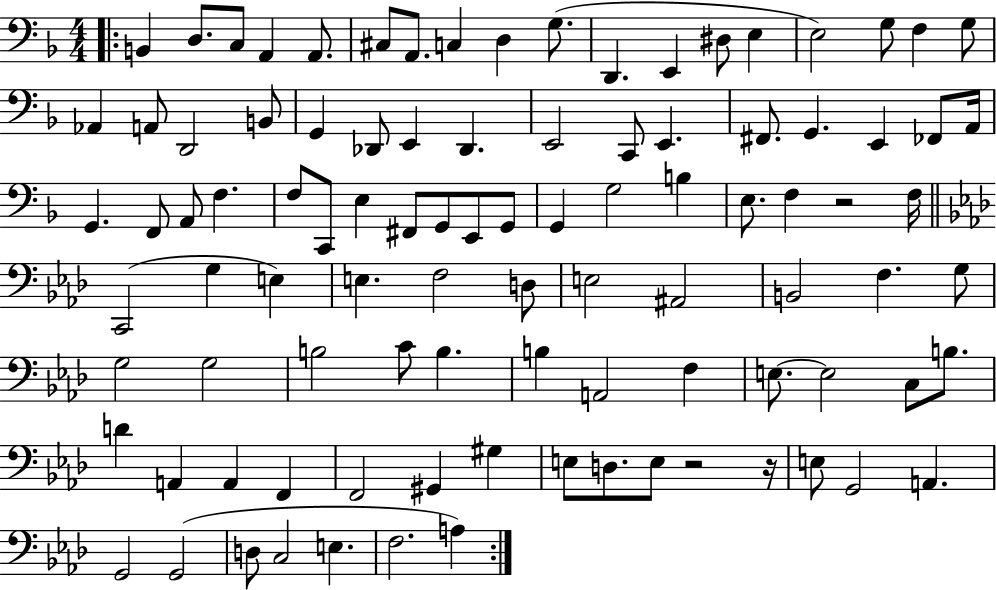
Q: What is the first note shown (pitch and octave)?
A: B2